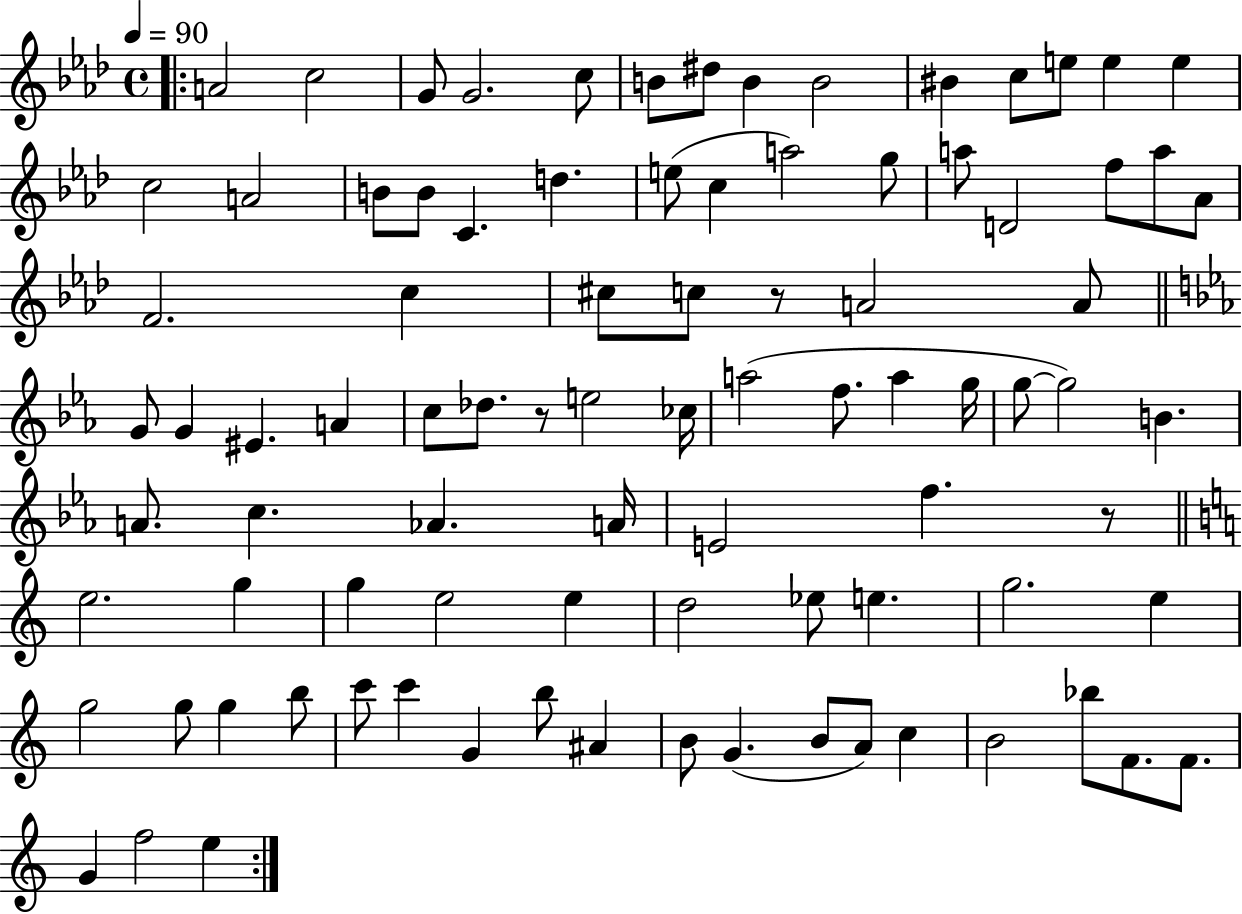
X:1
T:
M:C
L:1/8
Q:1/4=90
K:Ab
|: =A4 c4 | G G6 c | =B ^d =B2 =B4 | ^B2 c =e =e2 =e2 |
c4 =A4 | =B =B C3 =d3 | (=e c2 =a4) g | =a =D4 f =a _A |
F6 c2 | ^c =c z =A4 =A ||
K:Eb
G G2 ^E3 =A2 | c _d3/2 z =e4 _c/2 | (=a4 f3/2 =a2 g/2 | g- g4) =B3 |
=A3/2 c3 _A3 =A/2 | =E4 f3 z ||
K:Am
e6 g2 | g2 e4 e2 | d4 _e =e3 | g6 e2 |
g4 g g2 b | c' c'2 G2 b ^A2 | B (G3 B A) c2 | B4 _b F3/2 F3/2 |
G2 f4 e2 :|